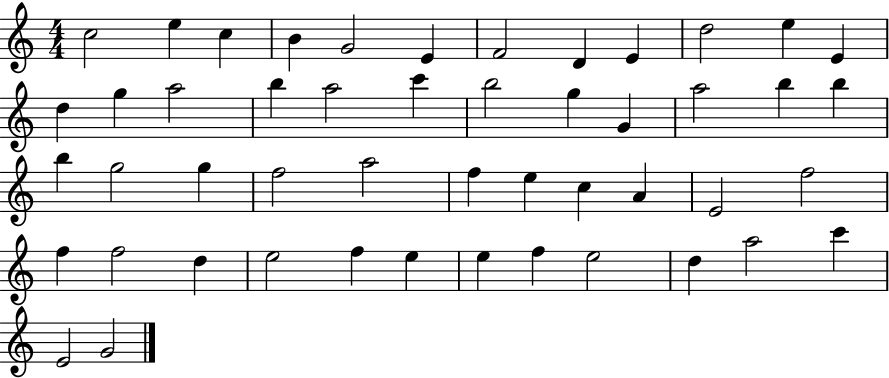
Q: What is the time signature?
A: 4/4